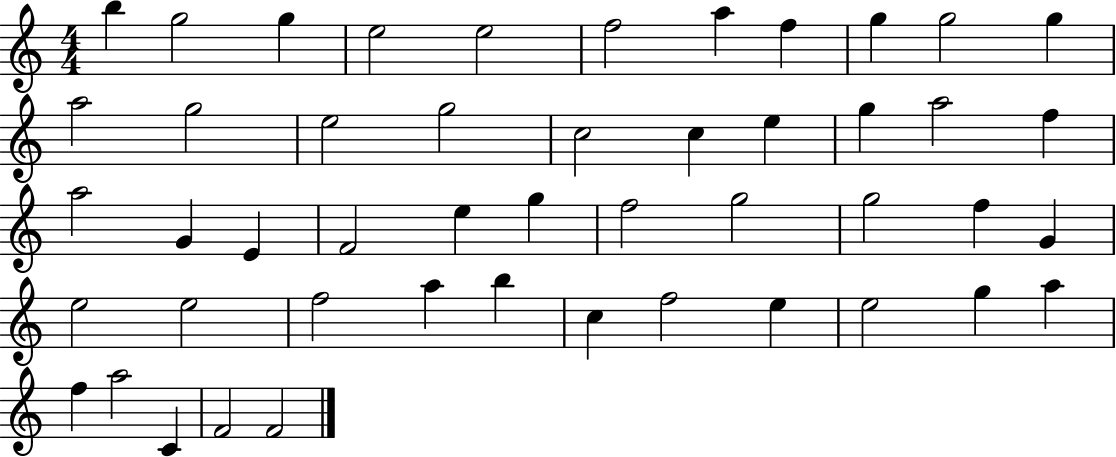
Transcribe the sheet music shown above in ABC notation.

X:1
T:
M:4/4
L:1/8
K:C
b2 g4 g2 | e4 e4 | f4 a2 f2 | g2 g4 g2 |
a4 g4 | e4 g4 | c4 c2 e2 | g2 a4 f2 |
a4 G2 E2 | F4 e2 g2 | f4 g4 | g4 f2 G2 |
e4 e4 | f4 a2 b2 | c2 f4 e2 | e4 g2 a2 |
f2 a4 C2 | F4 F4 |]